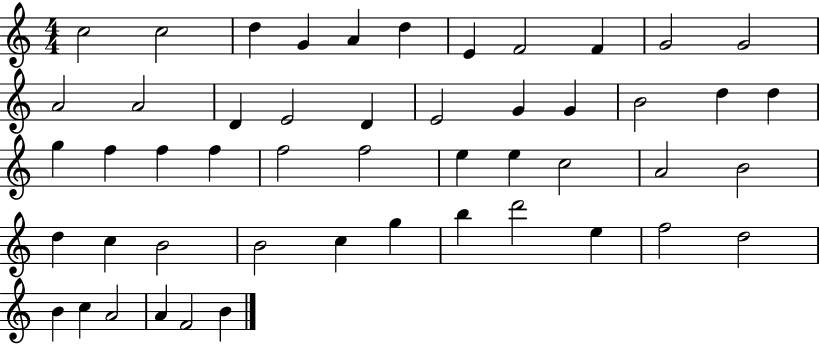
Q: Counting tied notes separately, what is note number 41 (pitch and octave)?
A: D6